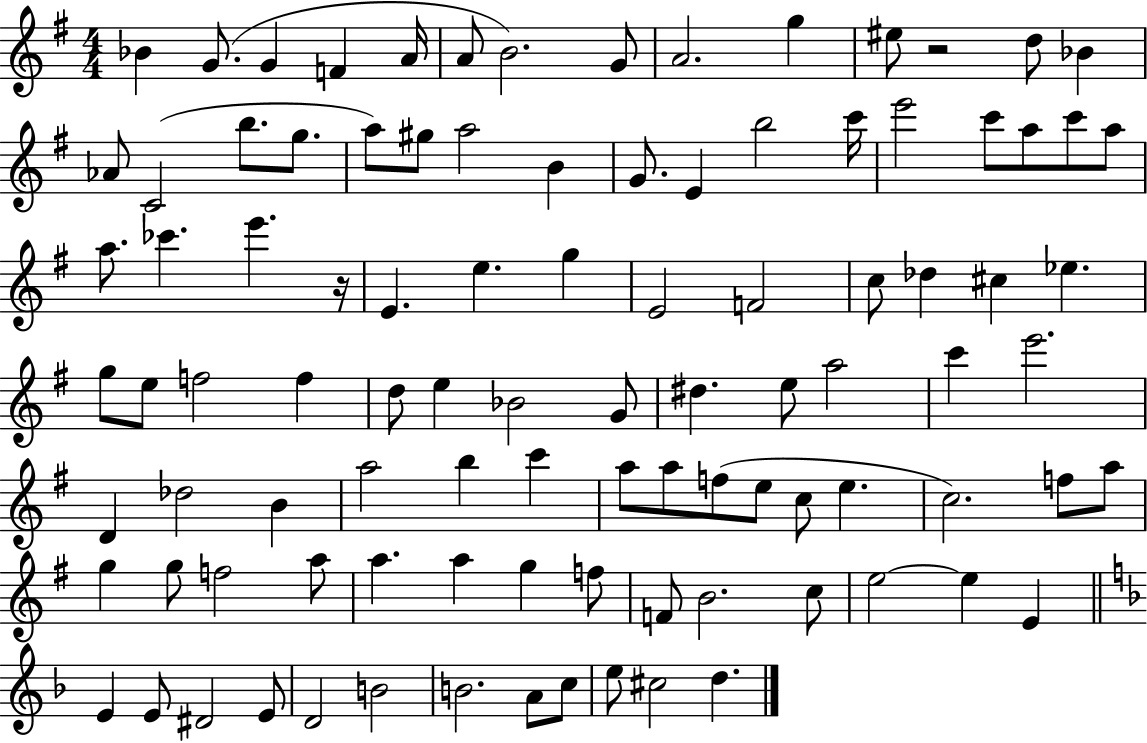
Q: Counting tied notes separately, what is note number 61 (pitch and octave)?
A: C6